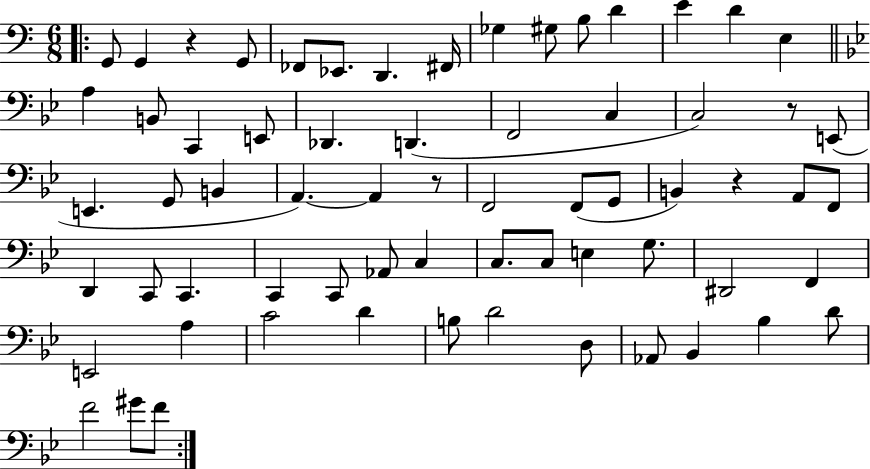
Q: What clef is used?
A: bass